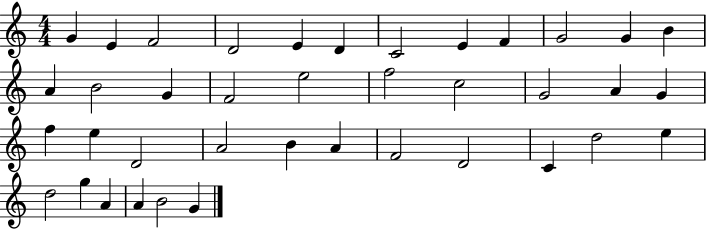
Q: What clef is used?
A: treble